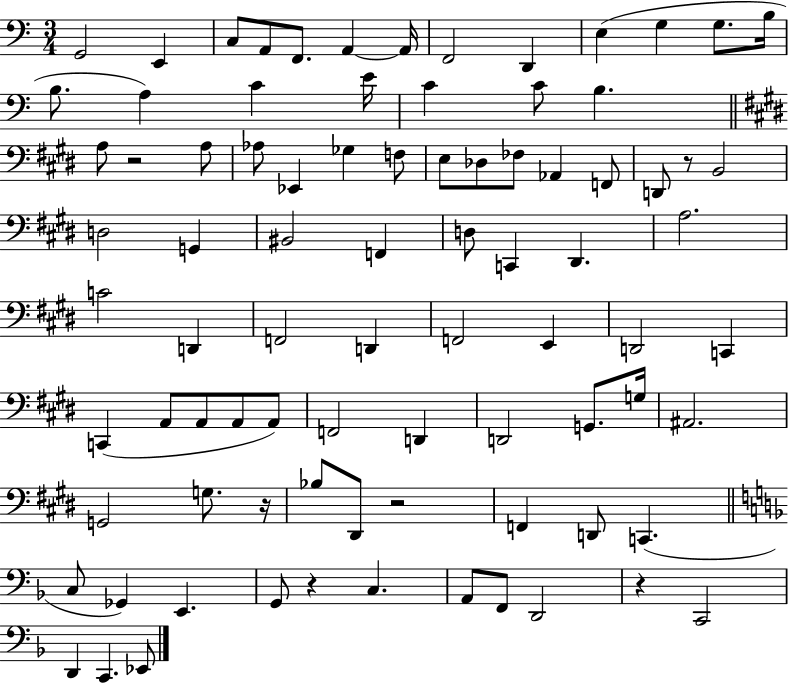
G2/h E2/q C3/e A2/e F2/e. A2/q A2/s F2/h D2/q E3/q G3/q G3/e. B3/s B3/e. A3/q C4/q E4/s C4/q C4/e B3/q. A3/e R/h A3/e Ab3/e Eb2/q Gb3/q F3/e E3/e Db3/e Fb3/e Ab2/q F2/e D2/e R/e B2/h D3/h G2/q B#2/h F2/q D3/e C2/q D#2/q. A3/h. C4/h D2/q F2/h D2/q F2/h E2/q D2/h C2/q C2/q A2/e A2/e A2/e A2/e F2/h D2/q D2/h G2/e. G3/s A#2/h. G2/h G3/e. R/s Bb3/e D#2/e R/h F2/q D2/e C2/q. C3/e Gb2/q E2/q. G2/e R/q C3/q. A2/e F2/e D2/h R/q C2/h D2/q C2/q. Eb2/e